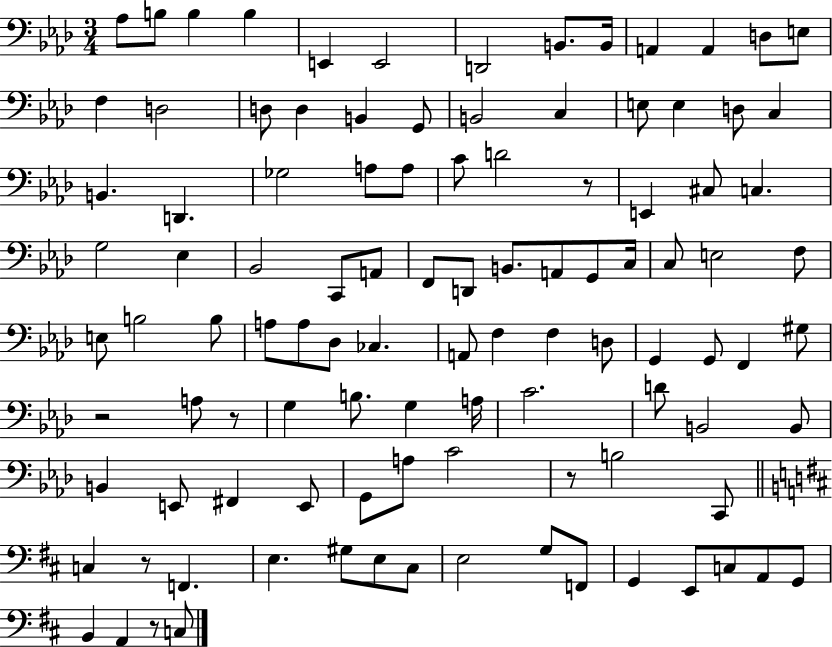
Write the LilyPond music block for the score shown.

{
  \clef bass
  \numericTimeSignature
  \time 3/4
  \key aes \major
  aes8 b8 b4 b4 | e,4 e,2 | d,2 b,8. b,16 | a,4 a,4 d8 e8 | \break f4 d2 | d8 d4 b,4 g,8 | b,2 c4 | e8 e4 d8 c4 | \break b,4. d,4. | ges2 a8 a8 | c'8 d'2 r8 | e,4 cis8 c4. | \break g2 ees4 | bes,2 c,8 a,8 | f,8 d,8 b,8. a,8 g,8 c16 | c8 e2 f8 | \break e8 b2 b8 | a8 a8 des8 ces4. | a,8 f4 f4 d8 | g,4 g,8 f,4 gis8 | \break r2 a8 r8 | g4 b8. g4 a16 | c'2. | d'8 b,2 b,8 | \break b,4 e,8 fis,4 e,8 | g,8 a8 c'2 | r8 b2 c,8 | \bar "||" \break \key b \minor c4 r8 f,4. | e4. gis8 e8 cis8 | e2 g8 f,8 | g,4 e,8 c8 a,8 g,8 | \break b,4 a,4 r8 c8 | \bar "|."
}